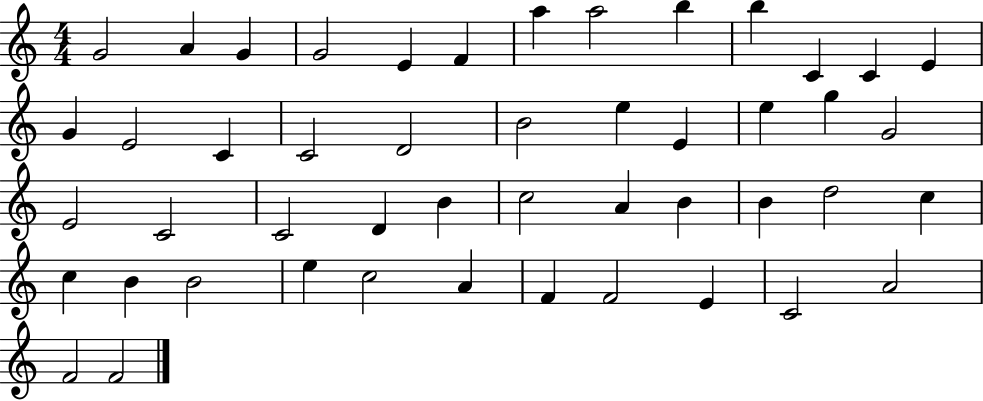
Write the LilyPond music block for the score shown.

{
  \clef treble
  \numericTimeSignature
  \time 4/4
  \key c \major
  g'2 a'4 g'4 | g'2 e'4 f'4 | a''4 a''2 b''4 | b''4 c'4 c'4 e'4 | \break g'4 e'2 c'4 | c'2 d'2 | b'2 e''4 e'4 | e''4 g''4 g'2 | \break e'2 c'2 | c'2 d'4 b'4 | c''2 a'4 b'4 | b'4 d''2 c''4 | \break c''4 b'4 b'2 | e''4 c''2 a'4 | f'4 f'2 e'4 | c'2 a'2 | \break f'2 f'2 | \bar "|."
}